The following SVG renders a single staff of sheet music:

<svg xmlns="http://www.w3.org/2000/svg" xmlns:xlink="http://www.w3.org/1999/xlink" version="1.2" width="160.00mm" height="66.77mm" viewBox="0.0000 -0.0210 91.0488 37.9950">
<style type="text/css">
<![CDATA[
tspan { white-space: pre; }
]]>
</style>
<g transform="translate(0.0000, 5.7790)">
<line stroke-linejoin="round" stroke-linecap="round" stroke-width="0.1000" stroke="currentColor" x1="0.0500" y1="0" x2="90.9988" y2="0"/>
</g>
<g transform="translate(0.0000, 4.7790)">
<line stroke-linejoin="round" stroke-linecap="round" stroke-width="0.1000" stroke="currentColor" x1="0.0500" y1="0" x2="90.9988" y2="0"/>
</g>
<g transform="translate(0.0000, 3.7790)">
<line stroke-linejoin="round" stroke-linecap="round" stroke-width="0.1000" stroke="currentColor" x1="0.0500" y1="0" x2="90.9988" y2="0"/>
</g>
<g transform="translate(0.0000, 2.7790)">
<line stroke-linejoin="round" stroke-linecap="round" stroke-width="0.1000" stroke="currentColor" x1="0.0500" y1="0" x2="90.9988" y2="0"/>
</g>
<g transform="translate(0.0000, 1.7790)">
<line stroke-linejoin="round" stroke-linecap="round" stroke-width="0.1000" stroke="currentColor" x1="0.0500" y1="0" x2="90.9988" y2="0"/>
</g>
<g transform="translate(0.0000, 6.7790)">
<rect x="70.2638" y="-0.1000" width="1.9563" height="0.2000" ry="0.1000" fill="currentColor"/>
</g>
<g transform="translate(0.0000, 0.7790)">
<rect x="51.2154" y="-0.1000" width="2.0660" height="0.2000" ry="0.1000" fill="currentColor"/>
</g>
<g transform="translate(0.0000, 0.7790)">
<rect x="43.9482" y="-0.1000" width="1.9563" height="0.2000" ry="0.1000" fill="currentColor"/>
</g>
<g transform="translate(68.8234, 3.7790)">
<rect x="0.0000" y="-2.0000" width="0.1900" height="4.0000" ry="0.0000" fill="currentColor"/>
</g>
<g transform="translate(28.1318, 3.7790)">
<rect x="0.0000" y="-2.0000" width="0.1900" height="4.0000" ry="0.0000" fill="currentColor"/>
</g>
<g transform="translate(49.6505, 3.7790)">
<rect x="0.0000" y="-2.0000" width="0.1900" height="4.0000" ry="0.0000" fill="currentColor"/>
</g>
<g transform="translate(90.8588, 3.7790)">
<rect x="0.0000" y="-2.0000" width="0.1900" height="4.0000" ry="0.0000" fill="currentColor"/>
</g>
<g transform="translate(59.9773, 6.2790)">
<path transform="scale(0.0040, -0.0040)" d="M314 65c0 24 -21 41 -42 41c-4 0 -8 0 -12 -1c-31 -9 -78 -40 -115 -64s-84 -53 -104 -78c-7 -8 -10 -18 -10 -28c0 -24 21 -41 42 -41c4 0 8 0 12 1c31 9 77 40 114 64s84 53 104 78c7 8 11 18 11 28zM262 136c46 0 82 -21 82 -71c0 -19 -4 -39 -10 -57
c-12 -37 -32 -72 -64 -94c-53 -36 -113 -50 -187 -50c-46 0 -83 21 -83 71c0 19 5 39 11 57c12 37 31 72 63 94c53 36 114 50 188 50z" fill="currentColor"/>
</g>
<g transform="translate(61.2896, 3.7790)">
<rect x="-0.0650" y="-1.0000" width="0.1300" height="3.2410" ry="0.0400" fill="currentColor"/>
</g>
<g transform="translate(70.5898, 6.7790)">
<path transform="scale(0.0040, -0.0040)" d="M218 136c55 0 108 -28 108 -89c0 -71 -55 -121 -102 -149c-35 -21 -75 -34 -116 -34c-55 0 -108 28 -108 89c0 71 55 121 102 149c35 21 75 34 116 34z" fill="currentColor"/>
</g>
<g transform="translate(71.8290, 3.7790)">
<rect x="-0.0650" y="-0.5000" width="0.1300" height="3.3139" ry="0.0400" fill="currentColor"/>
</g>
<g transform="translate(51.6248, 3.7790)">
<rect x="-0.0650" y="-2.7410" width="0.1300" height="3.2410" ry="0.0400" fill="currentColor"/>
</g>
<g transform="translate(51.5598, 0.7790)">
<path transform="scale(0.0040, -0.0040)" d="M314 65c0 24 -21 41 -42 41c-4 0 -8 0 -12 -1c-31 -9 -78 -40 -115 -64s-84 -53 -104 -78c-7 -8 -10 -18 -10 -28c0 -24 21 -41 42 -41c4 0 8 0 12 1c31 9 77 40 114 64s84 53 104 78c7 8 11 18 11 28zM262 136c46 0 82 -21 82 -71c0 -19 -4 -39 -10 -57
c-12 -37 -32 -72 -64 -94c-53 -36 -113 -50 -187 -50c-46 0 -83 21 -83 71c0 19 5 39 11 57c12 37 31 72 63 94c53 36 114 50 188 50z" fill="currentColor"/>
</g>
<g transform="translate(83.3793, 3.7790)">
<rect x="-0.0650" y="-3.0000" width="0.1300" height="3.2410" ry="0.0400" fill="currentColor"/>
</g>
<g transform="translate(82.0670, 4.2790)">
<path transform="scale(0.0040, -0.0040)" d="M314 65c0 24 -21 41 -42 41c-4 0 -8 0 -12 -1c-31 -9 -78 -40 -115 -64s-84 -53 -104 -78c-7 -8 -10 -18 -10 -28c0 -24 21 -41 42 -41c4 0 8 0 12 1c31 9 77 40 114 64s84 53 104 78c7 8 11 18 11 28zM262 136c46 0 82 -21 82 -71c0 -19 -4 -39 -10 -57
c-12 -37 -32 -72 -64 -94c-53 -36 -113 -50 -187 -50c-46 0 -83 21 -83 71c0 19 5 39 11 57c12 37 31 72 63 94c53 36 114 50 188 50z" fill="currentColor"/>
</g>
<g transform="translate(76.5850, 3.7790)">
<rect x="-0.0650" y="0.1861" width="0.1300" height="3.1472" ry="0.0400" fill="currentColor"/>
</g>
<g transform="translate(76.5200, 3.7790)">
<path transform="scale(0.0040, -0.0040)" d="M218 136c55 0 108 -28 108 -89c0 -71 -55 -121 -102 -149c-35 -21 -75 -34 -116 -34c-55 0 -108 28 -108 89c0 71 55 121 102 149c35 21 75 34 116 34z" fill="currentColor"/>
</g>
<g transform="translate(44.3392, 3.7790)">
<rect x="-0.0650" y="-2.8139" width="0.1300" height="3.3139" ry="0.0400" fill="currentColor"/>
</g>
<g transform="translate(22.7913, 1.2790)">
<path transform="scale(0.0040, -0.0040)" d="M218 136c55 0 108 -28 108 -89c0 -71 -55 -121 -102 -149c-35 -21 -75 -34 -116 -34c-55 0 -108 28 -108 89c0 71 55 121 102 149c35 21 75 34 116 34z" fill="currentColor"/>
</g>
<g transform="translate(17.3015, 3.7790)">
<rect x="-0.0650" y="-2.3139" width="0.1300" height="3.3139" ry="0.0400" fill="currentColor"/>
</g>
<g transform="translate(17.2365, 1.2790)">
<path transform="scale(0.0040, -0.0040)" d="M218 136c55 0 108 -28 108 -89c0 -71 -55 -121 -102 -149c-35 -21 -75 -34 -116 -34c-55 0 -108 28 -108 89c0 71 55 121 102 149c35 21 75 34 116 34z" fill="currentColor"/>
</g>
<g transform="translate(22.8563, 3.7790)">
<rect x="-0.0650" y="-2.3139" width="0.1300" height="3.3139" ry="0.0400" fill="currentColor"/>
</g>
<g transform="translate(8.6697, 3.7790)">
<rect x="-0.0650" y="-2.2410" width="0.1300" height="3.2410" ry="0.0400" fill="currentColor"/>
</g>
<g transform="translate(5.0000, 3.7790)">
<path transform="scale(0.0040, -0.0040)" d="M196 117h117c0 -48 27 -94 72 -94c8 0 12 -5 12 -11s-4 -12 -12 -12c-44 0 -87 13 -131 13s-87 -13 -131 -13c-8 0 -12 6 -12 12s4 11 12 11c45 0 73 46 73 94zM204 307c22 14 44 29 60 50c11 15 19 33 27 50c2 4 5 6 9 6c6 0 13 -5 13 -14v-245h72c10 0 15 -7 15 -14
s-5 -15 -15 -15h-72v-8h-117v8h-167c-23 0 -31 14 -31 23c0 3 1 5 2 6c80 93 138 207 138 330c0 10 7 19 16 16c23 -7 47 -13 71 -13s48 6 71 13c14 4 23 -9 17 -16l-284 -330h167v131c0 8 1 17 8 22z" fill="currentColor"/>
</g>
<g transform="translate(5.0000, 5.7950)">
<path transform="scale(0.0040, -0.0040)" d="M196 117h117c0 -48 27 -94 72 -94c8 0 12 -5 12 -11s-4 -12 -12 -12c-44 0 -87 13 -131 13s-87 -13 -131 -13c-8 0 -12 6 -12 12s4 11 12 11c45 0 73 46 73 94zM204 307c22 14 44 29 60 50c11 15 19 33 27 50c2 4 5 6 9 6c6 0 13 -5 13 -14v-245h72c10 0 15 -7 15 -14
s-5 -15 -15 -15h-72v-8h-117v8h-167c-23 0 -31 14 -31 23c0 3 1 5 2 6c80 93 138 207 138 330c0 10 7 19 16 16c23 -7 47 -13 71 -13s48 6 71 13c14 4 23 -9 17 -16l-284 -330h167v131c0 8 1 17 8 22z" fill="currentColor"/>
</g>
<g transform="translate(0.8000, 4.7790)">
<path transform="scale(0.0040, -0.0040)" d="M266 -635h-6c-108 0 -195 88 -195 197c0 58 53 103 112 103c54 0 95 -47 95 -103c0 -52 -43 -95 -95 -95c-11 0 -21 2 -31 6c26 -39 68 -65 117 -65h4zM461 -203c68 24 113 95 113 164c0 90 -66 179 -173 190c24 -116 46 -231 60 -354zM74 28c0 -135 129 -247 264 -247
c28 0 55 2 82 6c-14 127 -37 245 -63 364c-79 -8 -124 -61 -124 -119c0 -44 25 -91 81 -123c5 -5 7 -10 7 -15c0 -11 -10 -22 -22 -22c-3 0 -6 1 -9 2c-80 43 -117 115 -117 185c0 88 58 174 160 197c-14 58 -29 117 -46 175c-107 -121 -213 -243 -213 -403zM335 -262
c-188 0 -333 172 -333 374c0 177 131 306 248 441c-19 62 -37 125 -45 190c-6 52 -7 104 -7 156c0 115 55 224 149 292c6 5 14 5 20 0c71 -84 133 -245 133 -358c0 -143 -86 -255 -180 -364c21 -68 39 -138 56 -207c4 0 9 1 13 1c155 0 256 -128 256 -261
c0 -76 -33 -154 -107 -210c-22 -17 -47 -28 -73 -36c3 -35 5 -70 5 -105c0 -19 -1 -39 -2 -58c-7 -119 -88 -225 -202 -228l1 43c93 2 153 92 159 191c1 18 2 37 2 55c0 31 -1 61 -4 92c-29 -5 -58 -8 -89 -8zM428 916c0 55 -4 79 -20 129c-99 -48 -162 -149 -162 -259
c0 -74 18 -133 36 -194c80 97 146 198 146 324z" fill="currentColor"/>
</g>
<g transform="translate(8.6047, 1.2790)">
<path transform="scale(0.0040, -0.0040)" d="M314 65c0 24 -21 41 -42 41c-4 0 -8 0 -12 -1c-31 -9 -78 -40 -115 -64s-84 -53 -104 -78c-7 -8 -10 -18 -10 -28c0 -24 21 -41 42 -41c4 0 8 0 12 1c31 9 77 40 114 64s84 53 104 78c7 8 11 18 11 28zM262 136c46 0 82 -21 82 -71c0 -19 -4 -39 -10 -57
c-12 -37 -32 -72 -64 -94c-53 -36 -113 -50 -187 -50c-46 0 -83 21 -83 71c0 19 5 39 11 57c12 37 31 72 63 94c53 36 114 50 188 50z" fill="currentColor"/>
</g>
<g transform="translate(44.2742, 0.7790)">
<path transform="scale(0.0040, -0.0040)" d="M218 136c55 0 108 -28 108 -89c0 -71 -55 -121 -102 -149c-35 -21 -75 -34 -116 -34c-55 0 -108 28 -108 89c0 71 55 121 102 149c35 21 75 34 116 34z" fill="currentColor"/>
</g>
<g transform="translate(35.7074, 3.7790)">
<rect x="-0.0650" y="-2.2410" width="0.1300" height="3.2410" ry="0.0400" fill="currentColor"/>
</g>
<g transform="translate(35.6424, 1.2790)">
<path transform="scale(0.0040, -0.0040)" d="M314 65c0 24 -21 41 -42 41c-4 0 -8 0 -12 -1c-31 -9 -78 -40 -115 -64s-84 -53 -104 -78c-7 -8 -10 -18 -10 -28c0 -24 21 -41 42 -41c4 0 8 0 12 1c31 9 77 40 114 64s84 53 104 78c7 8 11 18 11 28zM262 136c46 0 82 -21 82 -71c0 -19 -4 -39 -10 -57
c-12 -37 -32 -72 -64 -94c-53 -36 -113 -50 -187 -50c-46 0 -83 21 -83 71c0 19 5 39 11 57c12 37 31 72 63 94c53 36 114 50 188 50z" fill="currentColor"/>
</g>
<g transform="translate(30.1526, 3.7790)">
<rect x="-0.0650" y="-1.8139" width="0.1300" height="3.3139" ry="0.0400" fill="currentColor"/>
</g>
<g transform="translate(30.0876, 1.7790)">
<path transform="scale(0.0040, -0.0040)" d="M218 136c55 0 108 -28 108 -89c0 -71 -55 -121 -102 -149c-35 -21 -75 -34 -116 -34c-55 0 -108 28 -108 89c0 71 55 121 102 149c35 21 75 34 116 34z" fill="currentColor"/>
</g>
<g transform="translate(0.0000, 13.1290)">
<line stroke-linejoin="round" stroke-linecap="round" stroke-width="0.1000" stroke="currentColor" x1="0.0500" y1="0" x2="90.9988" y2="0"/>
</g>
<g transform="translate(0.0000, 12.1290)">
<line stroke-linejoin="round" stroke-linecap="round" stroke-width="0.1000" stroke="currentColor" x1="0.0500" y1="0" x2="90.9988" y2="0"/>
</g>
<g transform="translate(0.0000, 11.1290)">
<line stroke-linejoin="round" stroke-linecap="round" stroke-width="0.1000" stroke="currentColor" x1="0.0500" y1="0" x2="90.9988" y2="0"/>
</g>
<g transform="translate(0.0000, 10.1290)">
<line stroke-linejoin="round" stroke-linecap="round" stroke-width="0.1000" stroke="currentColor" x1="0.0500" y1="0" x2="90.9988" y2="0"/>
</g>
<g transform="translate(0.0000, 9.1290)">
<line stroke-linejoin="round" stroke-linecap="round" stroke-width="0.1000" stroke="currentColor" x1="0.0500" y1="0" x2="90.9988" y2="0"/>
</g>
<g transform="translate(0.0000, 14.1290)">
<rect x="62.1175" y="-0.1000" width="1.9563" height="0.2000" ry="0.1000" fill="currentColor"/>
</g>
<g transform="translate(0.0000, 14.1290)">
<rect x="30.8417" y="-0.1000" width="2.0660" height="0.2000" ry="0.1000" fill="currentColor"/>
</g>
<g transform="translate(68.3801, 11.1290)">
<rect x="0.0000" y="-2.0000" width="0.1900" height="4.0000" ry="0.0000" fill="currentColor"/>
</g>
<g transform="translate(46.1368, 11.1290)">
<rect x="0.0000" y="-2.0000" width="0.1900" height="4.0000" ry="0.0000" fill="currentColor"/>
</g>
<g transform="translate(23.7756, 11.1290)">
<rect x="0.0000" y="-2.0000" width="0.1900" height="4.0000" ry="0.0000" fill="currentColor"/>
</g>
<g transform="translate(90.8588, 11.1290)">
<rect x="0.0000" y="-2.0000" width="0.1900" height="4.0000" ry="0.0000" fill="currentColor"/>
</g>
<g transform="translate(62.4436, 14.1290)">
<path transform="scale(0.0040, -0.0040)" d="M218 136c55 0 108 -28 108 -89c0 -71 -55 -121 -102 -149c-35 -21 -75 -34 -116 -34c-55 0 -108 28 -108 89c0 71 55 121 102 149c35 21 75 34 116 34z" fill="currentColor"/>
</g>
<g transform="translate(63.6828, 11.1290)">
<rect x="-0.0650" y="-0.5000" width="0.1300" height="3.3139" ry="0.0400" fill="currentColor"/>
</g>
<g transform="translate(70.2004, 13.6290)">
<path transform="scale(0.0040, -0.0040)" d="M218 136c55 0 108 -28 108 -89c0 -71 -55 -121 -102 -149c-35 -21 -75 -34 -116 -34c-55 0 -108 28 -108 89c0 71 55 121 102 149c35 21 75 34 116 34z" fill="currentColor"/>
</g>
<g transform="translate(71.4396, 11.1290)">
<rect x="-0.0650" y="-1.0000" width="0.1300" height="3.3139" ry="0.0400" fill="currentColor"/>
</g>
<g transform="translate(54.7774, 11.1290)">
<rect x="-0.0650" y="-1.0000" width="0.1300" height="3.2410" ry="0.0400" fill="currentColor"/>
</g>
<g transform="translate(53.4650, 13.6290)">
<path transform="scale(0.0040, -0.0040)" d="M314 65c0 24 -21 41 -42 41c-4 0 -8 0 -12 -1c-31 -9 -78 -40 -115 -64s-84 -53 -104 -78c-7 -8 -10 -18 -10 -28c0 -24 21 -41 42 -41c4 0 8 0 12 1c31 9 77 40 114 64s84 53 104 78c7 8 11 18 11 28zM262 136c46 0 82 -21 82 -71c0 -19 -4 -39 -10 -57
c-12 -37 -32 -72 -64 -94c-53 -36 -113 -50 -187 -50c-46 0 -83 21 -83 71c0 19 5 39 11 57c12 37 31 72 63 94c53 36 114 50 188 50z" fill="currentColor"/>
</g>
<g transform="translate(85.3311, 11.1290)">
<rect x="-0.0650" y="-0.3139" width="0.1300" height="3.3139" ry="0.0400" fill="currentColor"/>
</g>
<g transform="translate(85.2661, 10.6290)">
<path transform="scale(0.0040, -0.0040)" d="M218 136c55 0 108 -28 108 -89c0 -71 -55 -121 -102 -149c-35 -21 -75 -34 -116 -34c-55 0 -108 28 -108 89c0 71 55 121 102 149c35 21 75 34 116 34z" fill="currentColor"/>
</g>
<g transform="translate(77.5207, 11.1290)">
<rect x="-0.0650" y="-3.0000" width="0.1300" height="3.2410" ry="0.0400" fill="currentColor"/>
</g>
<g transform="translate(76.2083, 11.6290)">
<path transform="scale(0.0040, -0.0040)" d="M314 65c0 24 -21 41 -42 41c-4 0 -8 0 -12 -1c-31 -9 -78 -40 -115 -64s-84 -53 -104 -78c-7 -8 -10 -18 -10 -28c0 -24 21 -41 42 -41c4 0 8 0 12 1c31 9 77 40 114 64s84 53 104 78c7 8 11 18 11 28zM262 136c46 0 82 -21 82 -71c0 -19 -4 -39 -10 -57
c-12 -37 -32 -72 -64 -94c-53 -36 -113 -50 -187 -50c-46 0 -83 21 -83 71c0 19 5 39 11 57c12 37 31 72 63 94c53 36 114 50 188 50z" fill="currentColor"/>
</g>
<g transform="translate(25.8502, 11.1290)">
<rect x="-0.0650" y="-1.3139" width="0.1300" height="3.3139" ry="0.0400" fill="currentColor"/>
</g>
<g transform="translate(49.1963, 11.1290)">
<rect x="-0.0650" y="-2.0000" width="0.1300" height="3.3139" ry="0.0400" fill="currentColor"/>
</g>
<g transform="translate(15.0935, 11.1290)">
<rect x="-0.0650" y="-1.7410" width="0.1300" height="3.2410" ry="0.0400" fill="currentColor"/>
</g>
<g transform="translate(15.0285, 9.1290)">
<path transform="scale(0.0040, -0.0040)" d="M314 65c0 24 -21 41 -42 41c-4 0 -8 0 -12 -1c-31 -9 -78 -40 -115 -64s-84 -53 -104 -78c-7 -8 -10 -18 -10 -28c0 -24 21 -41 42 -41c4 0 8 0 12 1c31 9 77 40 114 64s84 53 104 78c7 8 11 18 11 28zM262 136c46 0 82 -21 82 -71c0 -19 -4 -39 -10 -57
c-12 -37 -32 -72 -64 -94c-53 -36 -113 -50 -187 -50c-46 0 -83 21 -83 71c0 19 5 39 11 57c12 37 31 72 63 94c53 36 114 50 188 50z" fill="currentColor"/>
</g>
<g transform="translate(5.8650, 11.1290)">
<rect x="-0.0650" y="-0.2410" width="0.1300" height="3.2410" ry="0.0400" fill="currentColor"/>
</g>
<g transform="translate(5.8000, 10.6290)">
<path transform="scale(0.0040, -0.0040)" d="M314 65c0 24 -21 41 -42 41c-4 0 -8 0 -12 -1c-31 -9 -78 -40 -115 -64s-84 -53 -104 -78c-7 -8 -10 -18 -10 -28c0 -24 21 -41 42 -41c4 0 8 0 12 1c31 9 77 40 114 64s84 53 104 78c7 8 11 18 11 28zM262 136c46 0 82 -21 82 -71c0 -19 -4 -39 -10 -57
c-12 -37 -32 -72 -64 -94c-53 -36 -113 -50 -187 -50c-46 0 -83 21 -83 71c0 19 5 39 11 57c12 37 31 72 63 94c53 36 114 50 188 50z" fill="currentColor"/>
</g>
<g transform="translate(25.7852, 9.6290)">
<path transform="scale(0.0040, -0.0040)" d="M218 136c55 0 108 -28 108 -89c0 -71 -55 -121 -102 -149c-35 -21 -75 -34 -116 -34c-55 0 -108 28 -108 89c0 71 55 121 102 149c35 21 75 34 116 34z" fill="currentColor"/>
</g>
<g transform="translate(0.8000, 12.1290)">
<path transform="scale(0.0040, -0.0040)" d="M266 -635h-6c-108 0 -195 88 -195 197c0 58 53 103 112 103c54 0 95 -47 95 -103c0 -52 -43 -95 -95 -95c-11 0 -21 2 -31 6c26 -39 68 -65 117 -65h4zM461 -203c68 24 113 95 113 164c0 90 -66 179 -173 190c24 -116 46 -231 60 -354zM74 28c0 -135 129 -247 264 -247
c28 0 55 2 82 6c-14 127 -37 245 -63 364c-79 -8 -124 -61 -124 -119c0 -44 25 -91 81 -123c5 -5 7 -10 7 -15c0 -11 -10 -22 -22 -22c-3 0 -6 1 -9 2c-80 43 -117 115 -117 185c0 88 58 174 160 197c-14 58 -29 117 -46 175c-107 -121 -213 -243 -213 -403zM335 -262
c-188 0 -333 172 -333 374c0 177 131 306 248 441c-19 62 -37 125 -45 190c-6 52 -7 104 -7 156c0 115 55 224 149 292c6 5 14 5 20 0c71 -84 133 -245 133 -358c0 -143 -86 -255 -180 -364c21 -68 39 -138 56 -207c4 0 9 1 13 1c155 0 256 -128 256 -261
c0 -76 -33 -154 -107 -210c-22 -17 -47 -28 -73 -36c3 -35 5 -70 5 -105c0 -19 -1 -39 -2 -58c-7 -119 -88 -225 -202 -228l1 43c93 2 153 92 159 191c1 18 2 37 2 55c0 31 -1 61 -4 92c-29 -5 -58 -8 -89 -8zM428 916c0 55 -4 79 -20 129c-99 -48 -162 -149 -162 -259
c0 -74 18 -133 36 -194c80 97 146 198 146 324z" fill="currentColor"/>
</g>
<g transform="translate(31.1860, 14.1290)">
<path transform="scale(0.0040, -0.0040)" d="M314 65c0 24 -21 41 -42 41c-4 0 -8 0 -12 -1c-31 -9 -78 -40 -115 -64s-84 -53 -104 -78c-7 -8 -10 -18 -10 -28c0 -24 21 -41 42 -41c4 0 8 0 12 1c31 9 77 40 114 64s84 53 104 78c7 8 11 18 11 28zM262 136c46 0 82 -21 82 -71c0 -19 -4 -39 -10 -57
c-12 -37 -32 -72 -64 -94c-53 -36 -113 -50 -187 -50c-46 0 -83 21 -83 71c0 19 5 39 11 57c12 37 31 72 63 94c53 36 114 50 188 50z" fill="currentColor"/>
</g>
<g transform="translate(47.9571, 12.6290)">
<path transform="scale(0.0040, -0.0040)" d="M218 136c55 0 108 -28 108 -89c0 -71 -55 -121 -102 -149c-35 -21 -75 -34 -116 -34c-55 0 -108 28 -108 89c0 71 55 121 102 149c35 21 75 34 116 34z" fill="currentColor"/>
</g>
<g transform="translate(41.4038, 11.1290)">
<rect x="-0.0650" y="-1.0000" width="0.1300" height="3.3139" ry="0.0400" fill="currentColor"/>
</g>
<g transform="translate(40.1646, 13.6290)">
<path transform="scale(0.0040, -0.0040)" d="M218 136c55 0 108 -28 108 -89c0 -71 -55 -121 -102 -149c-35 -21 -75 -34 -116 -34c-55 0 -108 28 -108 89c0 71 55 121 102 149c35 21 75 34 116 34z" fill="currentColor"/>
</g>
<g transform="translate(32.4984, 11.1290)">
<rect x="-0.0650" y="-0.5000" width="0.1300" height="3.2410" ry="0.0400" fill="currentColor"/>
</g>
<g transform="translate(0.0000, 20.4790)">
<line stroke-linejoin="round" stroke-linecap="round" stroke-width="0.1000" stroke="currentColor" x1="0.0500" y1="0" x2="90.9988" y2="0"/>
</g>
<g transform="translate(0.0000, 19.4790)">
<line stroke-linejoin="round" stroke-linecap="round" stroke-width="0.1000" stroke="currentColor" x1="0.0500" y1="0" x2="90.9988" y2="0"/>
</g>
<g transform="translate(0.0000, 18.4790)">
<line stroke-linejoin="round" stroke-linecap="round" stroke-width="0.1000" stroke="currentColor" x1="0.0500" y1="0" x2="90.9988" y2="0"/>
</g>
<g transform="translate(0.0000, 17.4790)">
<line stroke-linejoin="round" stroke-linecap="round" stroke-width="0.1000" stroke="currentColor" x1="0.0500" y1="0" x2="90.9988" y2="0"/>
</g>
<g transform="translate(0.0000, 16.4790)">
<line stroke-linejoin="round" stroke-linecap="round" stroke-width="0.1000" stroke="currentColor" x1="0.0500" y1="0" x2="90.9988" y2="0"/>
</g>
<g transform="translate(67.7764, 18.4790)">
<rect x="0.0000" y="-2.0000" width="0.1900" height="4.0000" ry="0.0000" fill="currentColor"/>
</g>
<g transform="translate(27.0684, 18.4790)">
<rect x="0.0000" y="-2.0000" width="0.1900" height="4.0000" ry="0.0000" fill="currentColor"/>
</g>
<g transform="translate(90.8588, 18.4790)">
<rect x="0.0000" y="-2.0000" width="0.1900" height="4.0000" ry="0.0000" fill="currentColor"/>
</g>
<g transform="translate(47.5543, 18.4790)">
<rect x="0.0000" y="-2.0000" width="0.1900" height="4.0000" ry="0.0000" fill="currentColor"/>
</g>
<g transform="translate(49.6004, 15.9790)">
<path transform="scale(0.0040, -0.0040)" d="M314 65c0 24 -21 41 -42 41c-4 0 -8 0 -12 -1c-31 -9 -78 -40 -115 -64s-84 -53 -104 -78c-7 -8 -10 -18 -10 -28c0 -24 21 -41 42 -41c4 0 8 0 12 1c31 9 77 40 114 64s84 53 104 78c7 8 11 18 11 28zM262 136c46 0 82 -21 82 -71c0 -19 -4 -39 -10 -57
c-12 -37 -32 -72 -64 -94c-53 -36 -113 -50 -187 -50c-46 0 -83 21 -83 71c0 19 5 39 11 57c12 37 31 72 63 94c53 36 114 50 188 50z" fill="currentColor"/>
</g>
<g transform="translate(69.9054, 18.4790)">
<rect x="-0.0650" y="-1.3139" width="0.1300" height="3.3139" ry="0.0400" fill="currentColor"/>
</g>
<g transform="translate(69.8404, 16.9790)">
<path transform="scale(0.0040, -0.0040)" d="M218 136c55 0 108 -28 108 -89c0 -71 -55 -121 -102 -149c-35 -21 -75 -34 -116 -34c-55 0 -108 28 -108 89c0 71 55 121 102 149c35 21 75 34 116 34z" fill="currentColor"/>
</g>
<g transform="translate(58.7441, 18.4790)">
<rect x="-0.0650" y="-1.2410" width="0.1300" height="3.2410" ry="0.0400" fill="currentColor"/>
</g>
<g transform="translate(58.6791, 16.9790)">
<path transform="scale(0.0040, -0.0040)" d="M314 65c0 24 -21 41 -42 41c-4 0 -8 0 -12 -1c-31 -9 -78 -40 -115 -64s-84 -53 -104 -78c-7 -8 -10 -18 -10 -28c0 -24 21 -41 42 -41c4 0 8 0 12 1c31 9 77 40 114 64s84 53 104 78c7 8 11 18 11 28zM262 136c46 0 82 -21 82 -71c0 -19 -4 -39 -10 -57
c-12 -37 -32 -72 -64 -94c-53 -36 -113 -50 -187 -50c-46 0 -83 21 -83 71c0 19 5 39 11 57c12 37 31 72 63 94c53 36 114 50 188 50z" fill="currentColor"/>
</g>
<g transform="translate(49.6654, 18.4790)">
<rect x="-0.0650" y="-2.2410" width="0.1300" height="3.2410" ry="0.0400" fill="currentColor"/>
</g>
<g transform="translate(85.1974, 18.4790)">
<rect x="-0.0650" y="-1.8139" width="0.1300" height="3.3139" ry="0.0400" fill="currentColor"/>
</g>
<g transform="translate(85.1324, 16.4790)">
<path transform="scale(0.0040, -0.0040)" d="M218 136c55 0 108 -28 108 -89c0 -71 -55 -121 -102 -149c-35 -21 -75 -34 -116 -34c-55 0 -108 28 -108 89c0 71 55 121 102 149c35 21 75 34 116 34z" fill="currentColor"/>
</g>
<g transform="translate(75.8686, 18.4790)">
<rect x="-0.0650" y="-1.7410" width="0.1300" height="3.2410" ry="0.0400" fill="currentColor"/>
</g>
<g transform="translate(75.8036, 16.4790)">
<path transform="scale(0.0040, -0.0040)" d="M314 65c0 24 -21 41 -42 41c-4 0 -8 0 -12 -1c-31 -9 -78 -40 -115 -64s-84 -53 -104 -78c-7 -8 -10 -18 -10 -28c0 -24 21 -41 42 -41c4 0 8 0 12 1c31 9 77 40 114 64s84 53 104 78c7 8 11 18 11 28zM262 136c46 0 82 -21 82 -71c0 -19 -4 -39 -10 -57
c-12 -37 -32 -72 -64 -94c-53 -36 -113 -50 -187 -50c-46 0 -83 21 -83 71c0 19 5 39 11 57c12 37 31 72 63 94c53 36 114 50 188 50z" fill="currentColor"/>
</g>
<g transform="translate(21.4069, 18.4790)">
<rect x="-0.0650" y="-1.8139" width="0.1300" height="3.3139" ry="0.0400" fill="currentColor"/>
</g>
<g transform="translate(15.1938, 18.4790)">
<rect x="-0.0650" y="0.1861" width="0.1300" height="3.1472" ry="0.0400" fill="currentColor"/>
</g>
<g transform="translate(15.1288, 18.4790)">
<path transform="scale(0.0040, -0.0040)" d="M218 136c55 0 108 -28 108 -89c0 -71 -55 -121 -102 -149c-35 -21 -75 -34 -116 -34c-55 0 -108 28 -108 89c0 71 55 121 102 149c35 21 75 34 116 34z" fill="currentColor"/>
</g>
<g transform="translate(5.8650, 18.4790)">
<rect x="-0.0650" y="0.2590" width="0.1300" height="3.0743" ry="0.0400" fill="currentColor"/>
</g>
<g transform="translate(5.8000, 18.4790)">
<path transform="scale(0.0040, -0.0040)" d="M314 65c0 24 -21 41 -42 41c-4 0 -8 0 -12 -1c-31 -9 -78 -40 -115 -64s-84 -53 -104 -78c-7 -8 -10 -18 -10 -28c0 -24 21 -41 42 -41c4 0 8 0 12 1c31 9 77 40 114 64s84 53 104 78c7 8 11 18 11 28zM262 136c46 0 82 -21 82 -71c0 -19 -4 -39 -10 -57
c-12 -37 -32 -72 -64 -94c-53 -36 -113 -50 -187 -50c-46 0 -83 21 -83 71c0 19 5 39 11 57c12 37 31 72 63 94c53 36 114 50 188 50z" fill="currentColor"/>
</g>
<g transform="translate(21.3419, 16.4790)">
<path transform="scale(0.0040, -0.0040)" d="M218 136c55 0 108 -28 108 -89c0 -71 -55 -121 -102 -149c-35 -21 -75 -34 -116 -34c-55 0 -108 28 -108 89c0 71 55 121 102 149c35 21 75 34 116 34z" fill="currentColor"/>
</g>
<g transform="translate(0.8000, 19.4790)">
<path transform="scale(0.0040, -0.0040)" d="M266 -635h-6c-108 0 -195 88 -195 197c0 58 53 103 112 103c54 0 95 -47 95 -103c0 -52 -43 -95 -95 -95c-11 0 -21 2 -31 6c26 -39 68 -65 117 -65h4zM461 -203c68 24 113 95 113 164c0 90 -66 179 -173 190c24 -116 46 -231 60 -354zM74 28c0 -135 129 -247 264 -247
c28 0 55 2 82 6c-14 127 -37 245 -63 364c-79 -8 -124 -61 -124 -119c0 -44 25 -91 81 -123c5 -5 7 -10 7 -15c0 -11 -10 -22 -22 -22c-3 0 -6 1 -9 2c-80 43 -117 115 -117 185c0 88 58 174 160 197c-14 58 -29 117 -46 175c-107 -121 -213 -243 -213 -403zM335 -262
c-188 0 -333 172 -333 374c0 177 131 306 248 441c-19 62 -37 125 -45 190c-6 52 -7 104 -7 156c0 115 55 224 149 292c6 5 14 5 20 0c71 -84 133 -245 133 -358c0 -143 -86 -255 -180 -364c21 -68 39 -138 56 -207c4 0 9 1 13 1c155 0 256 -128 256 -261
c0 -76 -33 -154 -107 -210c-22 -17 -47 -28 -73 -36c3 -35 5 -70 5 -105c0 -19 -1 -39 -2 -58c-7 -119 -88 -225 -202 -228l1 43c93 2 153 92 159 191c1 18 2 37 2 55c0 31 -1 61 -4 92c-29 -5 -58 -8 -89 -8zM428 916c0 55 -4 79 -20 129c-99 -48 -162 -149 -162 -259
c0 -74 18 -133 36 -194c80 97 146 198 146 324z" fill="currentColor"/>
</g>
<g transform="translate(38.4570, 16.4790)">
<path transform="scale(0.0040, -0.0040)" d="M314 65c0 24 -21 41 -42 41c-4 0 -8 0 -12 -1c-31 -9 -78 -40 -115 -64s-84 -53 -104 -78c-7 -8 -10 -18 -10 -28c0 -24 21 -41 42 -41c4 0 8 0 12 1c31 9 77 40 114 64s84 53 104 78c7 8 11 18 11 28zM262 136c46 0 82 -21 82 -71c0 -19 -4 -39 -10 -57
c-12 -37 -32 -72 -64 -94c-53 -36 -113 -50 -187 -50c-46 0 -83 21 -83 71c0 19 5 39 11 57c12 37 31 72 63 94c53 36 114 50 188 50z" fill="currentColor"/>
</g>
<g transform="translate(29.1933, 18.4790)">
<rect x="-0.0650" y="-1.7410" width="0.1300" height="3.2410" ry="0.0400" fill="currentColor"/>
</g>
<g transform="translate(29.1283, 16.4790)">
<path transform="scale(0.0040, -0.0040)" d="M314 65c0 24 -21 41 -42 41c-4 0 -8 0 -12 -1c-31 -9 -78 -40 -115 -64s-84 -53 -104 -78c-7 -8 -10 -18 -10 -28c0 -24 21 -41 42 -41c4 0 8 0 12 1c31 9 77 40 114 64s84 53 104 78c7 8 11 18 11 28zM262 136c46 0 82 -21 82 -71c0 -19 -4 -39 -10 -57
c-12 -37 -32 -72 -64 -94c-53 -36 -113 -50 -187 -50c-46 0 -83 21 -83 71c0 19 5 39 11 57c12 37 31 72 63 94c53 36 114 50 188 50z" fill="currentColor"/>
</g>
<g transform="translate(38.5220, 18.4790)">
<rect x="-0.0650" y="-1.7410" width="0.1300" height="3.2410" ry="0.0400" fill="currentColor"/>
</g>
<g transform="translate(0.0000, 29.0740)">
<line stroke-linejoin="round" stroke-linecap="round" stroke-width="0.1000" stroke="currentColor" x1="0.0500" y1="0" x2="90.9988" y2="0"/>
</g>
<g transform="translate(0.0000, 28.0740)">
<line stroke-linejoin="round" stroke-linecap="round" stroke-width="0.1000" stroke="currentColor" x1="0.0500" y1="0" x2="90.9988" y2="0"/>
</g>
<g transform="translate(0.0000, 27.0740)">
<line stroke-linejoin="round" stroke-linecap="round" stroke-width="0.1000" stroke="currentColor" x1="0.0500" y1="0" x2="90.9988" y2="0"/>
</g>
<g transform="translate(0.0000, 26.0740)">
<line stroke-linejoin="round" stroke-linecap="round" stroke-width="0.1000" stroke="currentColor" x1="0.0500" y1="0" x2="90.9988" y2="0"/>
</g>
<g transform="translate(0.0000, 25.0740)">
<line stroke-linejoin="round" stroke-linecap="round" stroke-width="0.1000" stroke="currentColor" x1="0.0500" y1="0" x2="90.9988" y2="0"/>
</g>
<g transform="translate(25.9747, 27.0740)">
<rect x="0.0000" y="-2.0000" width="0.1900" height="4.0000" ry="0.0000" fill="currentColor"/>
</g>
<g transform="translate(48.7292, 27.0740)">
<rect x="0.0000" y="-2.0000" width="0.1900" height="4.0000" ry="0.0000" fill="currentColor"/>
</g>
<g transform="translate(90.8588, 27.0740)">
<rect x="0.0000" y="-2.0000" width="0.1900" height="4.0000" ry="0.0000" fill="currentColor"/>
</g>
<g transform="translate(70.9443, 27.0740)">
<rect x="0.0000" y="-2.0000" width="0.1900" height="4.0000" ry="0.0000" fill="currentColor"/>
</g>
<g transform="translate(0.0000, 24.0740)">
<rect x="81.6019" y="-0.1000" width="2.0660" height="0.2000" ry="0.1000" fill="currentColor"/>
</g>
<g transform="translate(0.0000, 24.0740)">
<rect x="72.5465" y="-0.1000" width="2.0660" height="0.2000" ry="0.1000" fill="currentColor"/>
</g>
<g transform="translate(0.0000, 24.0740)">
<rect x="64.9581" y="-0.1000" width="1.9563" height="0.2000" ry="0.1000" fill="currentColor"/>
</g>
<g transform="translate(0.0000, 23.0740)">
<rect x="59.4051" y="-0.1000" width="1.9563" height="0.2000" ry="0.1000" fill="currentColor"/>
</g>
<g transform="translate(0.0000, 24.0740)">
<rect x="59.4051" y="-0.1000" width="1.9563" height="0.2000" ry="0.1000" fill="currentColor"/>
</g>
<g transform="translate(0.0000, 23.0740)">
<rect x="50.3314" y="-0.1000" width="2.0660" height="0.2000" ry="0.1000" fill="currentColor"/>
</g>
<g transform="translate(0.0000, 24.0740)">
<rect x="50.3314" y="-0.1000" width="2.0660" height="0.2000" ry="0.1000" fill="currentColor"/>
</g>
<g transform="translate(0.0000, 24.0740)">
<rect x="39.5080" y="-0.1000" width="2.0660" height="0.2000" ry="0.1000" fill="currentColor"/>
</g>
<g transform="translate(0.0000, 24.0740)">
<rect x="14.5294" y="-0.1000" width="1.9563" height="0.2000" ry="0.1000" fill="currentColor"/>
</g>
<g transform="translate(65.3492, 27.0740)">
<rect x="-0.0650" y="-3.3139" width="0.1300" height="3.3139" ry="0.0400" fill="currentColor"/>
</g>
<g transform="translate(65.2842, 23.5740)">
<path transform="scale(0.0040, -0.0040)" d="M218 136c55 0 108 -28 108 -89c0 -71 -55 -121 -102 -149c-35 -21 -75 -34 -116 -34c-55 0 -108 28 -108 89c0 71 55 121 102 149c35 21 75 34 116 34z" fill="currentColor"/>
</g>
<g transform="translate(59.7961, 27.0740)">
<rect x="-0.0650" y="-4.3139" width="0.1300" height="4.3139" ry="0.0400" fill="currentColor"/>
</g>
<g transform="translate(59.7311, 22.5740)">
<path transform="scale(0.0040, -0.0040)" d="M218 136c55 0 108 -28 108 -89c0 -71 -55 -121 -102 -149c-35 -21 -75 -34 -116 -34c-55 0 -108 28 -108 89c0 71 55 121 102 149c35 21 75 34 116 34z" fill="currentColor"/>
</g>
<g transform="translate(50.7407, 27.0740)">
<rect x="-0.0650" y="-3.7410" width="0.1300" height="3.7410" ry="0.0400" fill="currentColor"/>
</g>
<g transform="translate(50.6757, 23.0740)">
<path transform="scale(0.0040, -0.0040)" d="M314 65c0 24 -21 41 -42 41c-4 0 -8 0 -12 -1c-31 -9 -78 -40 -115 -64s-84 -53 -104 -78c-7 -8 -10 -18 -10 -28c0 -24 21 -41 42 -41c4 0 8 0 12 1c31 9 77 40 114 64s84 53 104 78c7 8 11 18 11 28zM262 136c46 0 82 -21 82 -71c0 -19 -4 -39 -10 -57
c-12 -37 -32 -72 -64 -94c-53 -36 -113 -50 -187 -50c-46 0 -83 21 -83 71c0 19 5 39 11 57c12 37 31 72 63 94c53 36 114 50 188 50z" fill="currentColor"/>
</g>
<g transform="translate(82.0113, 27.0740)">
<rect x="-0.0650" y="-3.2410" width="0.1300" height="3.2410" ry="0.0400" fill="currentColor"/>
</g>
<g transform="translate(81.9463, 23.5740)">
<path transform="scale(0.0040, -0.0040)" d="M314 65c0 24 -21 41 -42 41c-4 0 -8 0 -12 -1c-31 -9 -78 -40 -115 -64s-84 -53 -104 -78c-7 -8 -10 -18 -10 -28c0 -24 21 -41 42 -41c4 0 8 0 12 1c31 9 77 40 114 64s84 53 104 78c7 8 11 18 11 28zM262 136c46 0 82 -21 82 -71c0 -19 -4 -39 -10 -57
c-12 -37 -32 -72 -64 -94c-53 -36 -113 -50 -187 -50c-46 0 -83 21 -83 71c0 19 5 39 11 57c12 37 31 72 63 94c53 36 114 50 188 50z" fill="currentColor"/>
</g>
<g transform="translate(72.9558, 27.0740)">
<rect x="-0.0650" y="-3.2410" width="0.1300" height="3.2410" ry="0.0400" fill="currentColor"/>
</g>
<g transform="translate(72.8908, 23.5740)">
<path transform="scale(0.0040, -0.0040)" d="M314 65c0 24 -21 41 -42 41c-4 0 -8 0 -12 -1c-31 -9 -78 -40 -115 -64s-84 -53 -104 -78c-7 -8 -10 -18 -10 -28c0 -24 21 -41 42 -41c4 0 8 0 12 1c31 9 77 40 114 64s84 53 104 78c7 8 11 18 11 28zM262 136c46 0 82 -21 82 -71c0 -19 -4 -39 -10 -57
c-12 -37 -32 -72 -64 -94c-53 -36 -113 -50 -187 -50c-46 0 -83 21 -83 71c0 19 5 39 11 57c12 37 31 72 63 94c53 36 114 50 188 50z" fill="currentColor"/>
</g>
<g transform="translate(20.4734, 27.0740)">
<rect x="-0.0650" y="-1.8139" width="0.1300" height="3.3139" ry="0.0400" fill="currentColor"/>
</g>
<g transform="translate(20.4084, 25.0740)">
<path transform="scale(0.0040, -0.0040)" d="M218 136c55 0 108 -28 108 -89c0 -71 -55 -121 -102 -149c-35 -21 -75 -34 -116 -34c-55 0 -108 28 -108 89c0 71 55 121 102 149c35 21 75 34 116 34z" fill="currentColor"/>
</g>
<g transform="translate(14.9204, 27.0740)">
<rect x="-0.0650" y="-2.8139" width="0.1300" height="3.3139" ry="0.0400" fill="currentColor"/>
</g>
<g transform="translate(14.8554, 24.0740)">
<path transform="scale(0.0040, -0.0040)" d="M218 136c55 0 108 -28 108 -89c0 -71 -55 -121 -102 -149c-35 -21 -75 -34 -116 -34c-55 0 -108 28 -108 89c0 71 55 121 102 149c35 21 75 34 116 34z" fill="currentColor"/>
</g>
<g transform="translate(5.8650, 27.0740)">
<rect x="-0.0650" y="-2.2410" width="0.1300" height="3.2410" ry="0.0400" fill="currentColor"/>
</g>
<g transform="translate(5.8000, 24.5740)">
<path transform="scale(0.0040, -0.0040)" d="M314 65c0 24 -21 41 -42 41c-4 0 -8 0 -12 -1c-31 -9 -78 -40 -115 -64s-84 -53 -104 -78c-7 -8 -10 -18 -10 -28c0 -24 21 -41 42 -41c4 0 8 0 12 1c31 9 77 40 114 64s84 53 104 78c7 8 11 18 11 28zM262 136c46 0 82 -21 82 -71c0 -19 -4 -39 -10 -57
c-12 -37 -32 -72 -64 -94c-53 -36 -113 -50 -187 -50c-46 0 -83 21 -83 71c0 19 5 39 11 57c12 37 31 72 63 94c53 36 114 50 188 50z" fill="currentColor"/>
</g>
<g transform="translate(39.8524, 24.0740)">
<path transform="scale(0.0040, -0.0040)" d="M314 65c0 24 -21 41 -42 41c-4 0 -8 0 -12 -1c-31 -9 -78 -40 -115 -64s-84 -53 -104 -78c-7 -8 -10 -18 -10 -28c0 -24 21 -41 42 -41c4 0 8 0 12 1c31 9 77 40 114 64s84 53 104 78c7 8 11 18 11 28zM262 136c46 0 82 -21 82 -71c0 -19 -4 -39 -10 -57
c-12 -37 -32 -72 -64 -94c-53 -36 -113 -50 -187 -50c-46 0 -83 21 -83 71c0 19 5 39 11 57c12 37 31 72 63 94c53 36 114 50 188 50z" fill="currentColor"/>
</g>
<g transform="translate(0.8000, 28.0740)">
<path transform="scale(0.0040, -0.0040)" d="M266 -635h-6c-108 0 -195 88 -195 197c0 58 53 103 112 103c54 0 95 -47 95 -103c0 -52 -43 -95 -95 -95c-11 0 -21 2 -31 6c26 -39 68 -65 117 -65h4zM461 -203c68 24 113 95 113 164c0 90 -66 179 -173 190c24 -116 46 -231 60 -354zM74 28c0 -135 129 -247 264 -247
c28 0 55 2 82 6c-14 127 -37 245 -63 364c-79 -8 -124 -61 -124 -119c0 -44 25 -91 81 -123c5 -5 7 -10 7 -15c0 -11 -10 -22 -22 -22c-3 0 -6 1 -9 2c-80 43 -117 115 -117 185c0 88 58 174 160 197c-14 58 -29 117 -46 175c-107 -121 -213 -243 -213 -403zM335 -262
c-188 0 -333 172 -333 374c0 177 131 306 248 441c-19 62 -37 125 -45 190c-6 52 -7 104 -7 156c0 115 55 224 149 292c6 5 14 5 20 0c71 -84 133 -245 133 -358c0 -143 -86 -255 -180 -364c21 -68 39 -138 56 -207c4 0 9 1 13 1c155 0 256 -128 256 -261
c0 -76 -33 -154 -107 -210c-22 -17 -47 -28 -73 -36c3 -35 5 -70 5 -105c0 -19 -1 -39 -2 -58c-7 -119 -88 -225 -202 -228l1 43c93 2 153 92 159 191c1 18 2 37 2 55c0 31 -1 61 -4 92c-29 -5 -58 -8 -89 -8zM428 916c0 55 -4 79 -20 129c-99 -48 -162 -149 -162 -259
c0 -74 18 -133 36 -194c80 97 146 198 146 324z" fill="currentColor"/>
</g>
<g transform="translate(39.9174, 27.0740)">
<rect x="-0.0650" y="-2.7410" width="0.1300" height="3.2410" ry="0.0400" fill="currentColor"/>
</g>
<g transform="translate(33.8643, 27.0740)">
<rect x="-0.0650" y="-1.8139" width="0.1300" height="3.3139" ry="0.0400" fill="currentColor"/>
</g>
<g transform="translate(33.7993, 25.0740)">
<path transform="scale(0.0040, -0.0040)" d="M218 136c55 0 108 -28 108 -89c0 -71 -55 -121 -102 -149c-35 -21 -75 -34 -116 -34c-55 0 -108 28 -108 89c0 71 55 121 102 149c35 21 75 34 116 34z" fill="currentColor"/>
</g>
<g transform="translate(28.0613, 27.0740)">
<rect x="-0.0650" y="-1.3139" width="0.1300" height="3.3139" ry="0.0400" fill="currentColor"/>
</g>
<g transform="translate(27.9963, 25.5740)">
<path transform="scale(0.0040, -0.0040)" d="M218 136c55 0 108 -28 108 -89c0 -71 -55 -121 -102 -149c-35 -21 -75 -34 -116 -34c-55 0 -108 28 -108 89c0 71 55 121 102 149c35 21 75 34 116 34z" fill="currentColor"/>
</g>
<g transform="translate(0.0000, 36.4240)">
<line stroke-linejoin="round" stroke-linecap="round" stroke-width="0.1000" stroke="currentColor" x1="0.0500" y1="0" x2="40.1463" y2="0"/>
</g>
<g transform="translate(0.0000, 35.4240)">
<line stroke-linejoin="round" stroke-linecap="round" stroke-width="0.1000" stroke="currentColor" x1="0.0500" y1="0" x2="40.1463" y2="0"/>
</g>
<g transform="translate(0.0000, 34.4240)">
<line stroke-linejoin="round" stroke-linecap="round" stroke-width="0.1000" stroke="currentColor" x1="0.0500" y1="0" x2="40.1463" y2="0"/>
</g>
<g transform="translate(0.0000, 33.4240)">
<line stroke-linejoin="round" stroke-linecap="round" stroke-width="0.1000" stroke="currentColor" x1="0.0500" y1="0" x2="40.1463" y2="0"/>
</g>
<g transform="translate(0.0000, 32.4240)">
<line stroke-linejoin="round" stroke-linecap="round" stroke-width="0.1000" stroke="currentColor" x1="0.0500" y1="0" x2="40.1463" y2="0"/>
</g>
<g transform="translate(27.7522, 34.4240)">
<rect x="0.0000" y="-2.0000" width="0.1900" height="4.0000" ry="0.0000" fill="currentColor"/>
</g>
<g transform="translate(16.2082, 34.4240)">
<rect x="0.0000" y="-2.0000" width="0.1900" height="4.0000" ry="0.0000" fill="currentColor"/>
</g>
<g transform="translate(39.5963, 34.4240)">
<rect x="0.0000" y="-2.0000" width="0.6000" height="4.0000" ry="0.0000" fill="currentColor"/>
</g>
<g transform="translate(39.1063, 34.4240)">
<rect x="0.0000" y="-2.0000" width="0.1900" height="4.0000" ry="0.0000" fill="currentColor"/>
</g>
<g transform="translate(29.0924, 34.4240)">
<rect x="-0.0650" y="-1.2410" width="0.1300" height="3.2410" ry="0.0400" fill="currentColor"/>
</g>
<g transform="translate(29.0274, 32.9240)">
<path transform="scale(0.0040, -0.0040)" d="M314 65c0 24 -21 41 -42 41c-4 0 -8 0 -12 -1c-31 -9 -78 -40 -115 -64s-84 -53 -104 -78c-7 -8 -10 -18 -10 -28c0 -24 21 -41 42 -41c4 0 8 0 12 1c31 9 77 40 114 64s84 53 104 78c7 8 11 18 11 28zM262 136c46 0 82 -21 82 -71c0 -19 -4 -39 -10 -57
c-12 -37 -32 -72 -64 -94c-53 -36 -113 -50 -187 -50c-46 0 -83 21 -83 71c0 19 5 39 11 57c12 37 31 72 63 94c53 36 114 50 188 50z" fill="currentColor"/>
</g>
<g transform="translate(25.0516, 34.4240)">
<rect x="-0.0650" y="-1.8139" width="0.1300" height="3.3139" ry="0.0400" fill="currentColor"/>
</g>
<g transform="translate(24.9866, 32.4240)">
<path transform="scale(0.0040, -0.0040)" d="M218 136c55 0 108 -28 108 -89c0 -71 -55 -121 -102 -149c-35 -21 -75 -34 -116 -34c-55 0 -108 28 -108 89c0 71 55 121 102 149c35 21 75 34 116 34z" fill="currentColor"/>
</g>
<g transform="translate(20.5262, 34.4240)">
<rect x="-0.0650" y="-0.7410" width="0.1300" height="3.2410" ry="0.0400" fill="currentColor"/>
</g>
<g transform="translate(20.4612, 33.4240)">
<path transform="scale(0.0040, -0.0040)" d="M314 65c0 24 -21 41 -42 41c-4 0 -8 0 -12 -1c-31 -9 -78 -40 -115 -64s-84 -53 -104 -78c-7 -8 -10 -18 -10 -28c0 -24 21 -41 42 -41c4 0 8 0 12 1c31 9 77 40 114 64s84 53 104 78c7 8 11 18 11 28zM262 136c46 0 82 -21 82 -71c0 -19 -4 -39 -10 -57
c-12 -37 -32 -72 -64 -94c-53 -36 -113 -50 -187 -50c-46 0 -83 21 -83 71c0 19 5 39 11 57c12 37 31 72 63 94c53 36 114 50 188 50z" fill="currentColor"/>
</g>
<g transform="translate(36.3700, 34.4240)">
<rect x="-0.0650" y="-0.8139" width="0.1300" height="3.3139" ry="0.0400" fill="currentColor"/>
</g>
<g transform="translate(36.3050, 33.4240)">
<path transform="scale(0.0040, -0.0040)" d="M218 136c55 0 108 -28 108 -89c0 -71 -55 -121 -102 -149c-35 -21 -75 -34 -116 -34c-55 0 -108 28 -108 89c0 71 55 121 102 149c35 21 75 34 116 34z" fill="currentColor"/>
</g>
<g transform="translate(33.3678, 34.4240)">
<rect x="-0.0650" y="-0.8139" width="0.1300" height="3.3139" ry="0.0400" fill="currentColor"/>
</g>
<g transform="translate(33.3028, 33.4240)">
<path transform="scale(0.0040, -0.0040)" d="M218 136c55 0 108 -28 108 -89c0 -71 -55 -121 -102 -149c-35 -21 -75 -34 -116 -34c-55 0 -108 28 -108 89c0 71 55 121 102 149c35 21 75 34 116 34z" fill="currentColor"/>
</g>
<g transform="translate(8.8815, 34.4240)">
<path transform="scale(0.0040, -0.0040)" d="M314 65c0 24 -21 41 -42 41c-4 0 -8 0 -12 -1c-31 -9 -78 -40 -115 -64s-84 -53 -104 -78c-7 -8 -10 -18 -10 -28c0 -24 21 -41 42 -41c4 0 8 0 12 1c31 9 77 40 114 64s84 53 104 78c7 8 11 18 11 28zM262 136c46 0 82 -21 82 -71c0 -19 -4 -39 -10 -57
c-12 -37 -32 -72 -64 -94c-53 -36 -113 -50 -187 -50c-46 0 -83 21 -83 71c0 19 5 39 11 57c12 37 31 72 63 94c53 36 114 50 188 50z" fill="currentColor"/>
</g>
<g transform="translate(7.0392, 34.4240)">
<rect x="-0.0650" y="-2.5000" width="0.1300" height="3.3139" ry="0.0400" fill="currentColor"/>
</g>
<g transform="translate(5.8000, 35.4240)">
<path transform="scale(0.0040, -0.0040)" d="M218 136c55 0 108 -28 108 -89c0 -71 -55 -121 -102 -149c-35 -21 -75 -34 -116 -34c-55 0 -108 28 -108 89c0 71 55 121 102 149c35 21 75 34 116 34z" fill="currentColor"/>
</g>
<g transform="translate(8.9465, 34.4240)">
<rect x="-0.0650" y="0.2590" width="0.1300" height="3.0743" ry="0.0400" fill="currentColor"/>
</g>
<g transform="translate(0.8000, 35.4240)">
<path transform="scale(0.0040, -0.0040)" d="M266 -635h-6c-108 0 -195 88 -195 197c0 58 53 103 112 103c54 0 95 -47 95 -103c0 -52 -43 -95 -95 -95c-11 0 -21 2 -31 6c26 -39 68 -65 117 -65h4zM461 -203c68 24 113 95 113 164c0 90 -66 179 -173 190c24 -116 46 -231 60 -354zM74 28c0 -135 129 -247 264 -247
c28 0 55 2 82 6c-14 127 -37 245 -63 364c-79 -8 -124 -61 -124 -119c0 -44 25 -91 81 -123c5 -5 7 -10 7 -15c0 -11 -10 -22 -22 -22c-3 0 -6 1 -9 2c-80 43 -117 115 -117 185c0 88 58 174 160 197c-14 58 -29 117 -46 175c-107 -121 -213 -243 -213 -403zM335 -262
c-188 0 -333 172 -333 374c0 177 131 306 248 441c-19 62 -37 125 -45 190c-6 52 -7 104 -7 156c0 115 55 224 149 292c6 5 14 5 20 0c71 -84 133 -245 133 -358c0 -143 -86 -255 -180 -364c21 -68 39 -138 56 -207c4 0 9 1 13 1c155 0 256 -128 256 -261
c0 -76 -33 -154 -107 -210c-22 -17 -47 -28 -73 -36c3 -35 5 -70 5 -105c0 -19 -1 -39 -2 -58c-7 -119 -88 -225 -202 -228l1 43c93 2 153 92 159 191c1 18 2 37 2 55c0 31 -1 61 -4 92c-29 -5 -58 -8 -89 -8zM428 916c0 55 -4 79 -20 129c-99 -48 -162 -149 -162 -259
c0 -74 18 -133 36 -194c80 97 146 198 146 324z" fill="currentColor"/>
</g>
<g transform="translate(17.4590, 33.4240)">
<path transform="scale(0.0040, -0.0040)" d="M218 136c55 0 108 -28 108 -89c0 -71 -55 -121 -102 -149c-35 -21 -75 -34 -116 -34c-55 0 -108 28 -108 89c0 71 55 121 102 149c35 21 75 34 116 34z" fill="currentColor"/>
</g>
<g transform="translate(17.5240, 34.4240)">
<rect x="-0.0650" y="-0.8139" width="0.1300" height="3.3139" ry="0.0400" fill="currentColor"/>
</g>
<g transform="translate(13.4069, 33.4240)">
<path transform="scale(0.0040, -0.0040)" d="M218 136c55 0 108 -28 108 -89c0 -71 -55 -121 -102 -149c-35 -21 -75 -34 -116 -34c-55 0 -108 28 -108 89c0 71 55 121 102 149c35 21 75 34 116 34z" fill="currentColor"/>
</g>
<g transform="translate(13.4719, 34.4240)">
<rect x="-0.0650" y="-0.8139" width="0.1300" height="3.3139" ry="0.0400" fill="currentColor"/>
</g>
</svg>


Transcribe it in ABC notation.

X:1
T:
M:4/4
L:1/8
K:C
g4 g2 g2 | f2 g4 a2 | a4 D4 | C2 B2 A4 |
c4 f4 | e2 C4 D2 | F2 D4 C2 | D2 A4 c2 |
B4 B2 f2 | f4 f4 | g4 e4 | e2 f4 f2 |
g4 a2 f2 | e2 f2 a4 | c'4 d'2 b2 | b4 b4 |
G2 B4 d2 | d2 d4 f2 | e4 d2 d2 |]